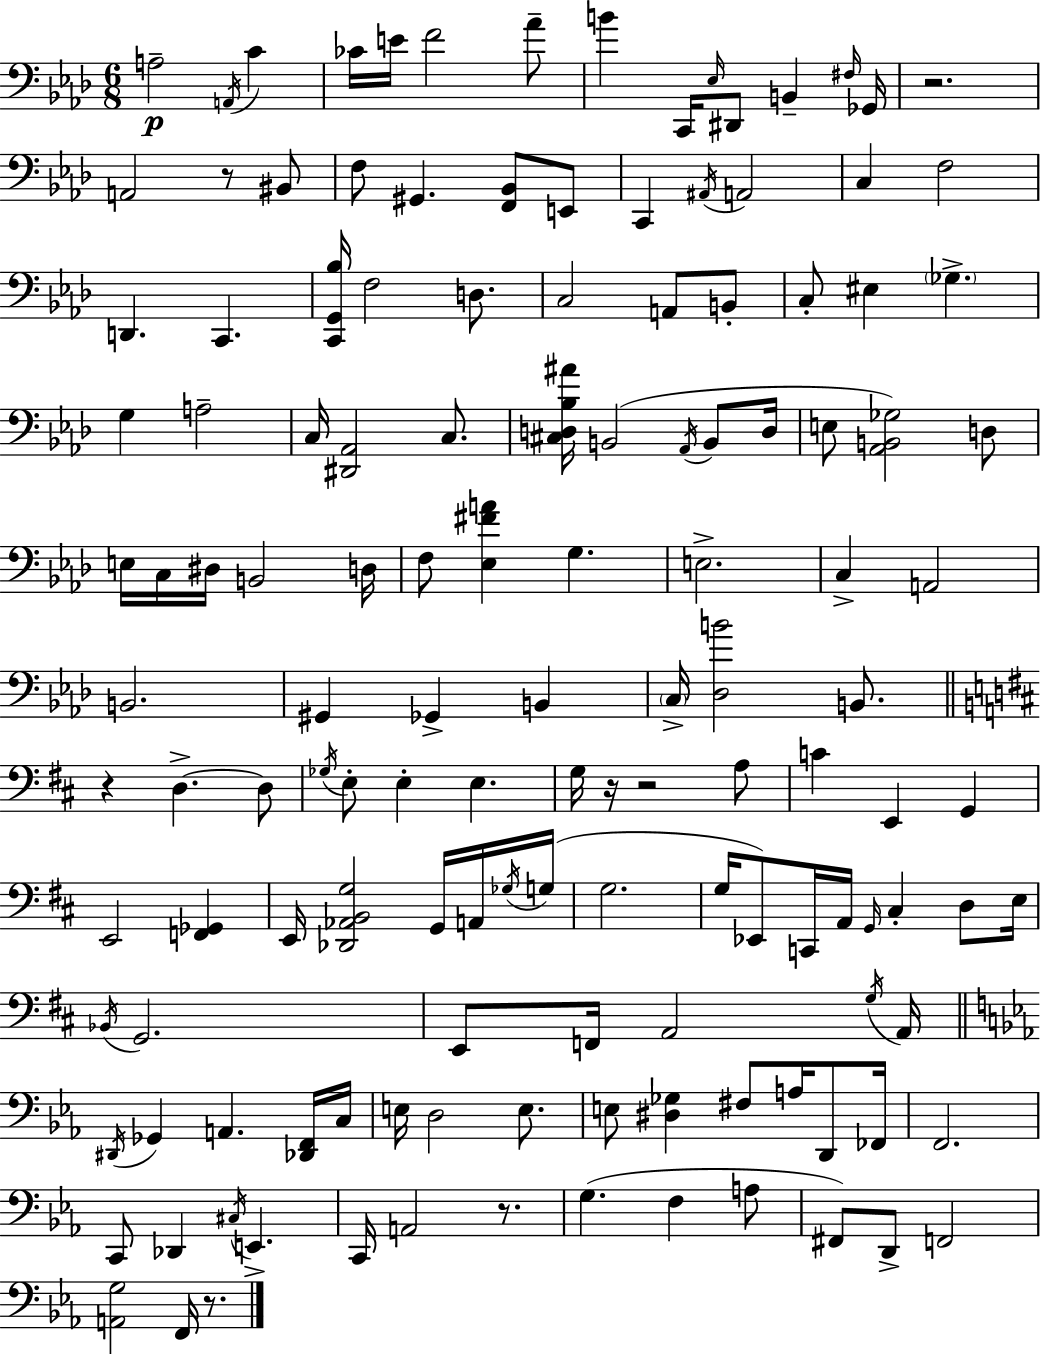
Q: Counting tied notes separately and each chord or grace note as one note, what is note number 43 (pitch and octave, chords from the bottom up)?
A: B2